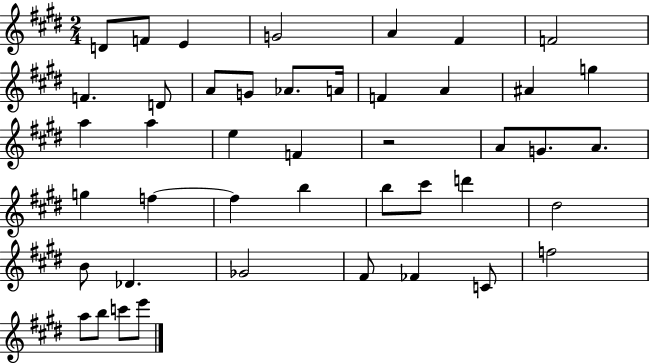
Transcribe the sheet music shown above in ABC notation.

X:1
T:
M:2/4
L:1/8
K:E
=D =F E2 | =G4 | A2 F2 | =F4 |
=F3 =D | A =G _A3/2 =A/2 | =F2 A2 | ^A2 =g2 |
a2 a2 | e2 =F2 | z4 | A =G3/2 A3/2 |
=g2 =f2- | =f2 b2 | b c' =d'2 | d4 |
B _D3 | _G4 | F _F2 =C | =f4 |
a b =c' e' |]